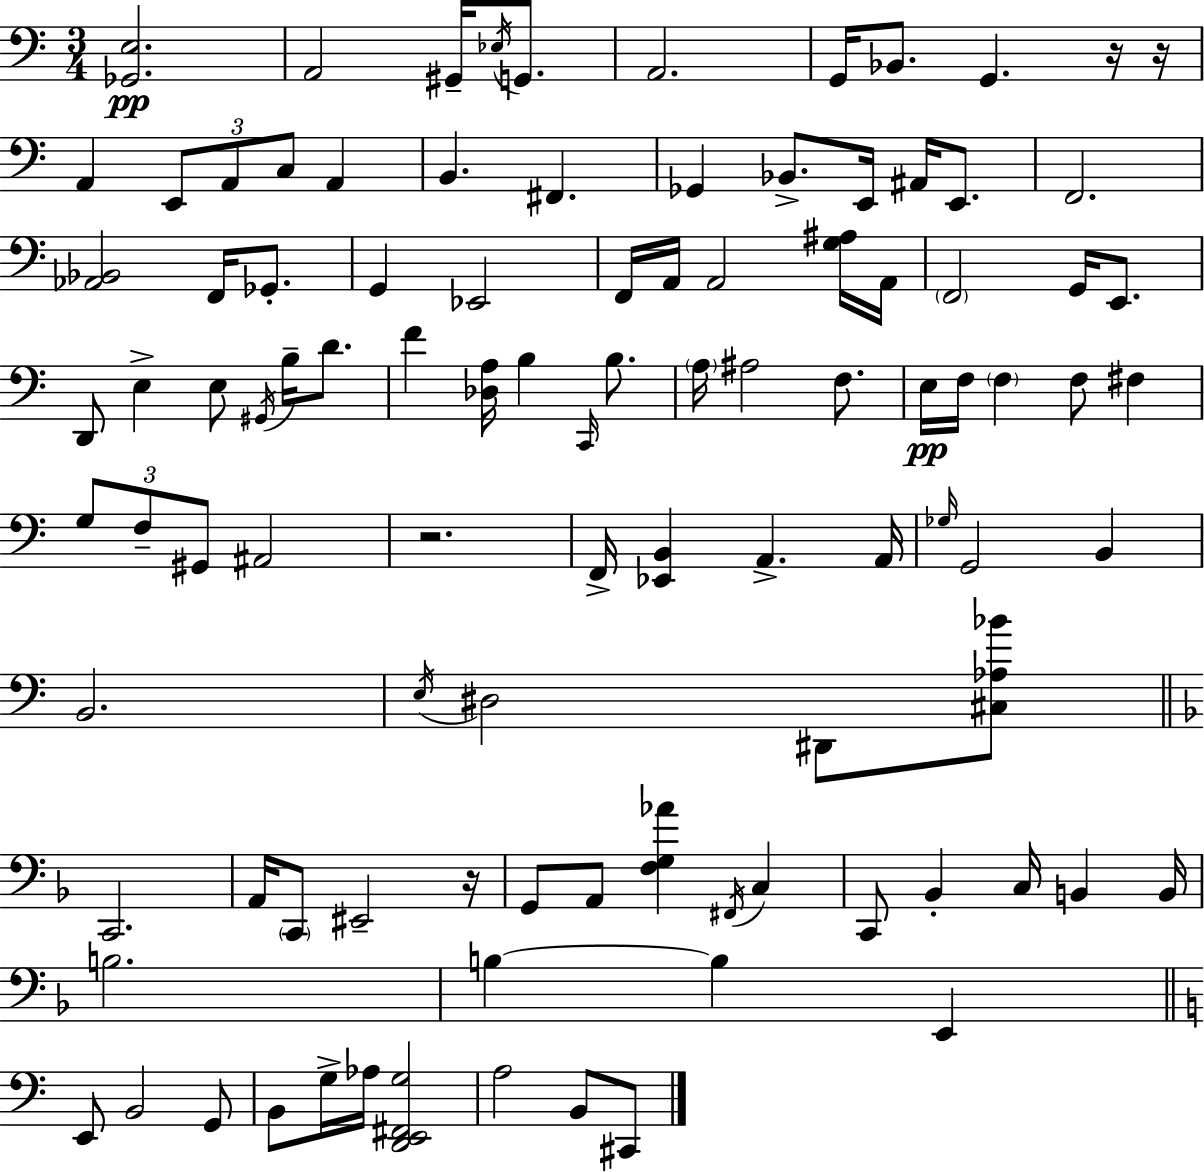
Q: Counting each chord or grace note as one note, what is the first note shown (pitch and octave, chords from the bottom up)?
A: [Gb2,E3]